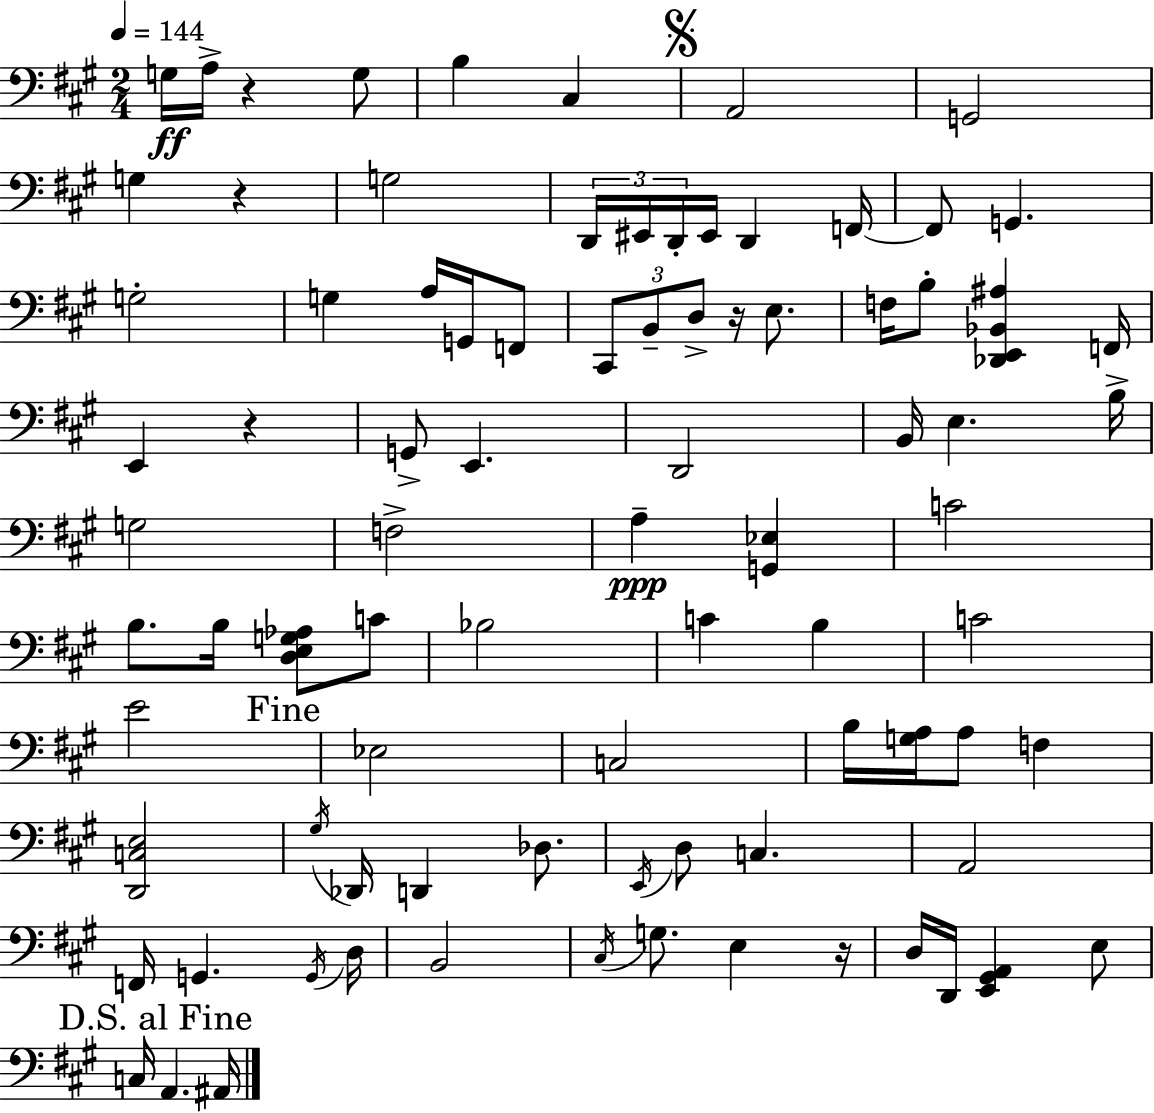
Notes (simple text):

G3/s A3/s R/q G3/e B3/q C#3/q A2/h G2/h G3/q R/q G3/h 3(D2/s E#2/s D2/s) E#2/s D2/q F2/s F2/e G2/q. G3/h G3/q A3/s G2/s F2/e 3(C#2/e B2/e D3/e) R/s E3/e. F3/s B3/e [Db2,E2,Bb2,A#3]/q F2/s E2/q R/q G2/e E2/q. D2/h B2/s E3/q. B3/s G3/h F3/h A3/q [G2,Eb3]/q C4/h B3/e. B3/s [D3,E3,G3,Ab3]/e C4/e Bb3/h C4/q B3/q C4/h E4/h Eb3/h C3/h B3/s [G3,A3]/s A3/e F3/q [D2,C3,E3]/h {G#3/s} Db2/s D2/q Db3/e. {E2/s} D3/e C3/q. A2/h F2/s G2/q. {G2/s} D3/s B2/h {C#3/s} G3/e. E3/q R/s D3/s D2/s [E2,G#2,A2]/q E3/e C3/s A2/q. A#2/s